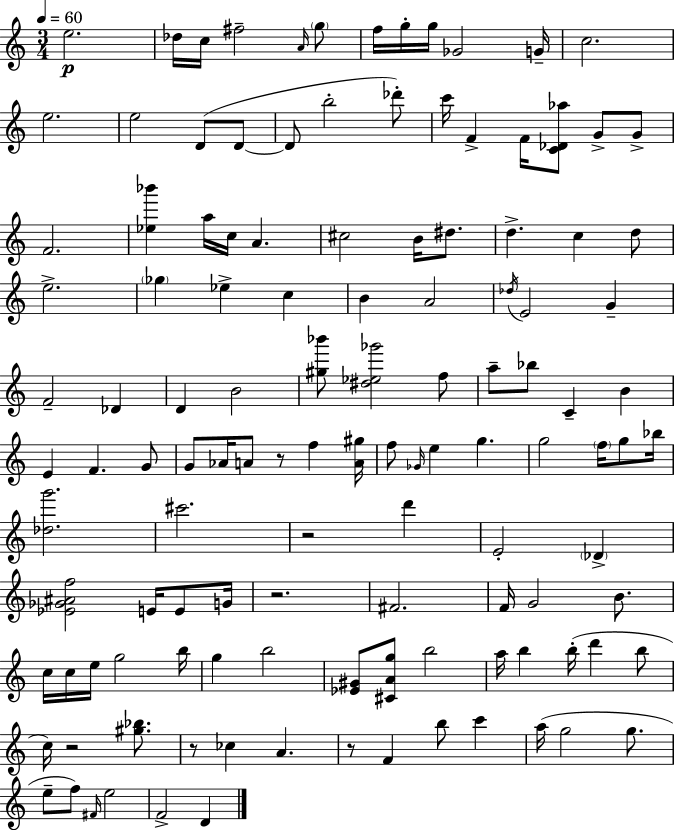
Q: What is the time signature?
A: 3/4